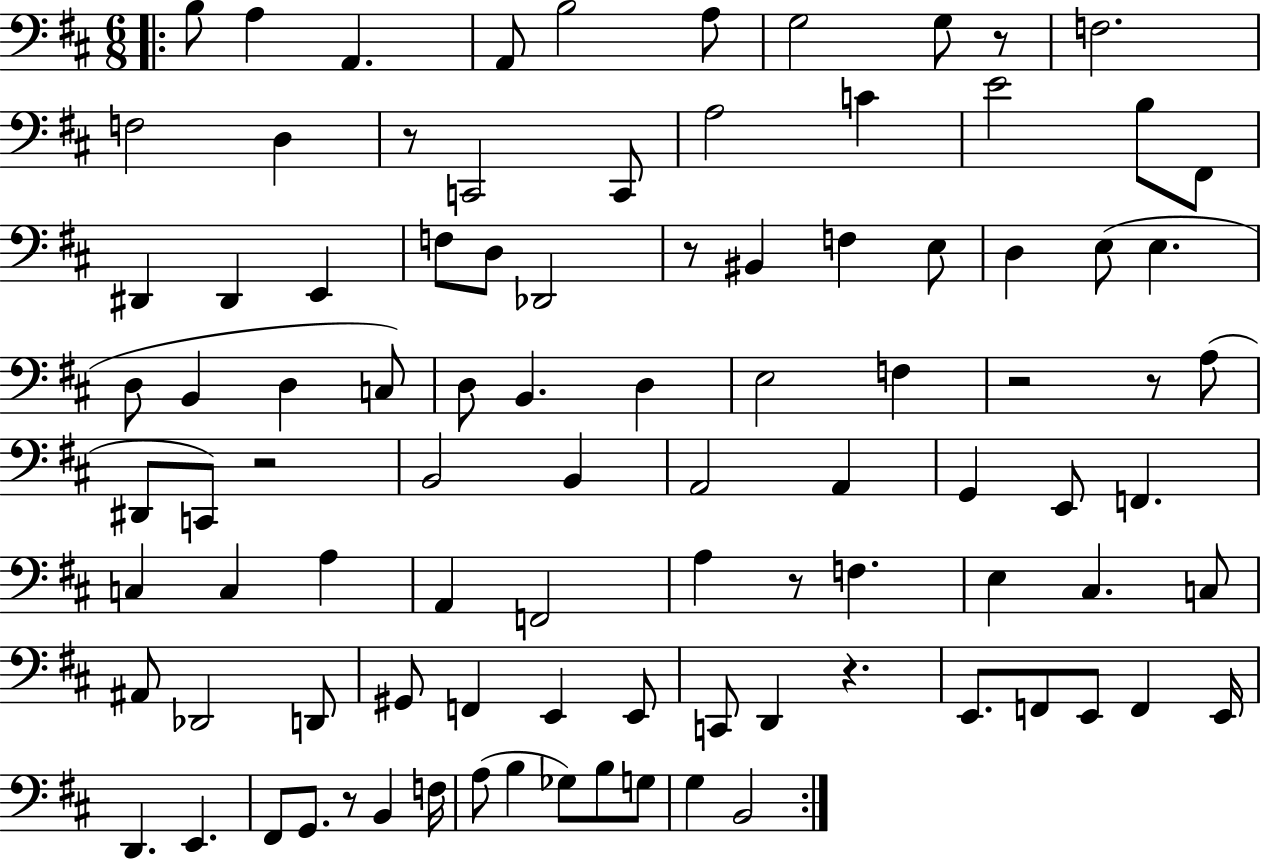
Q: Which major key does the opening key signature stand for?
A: D major